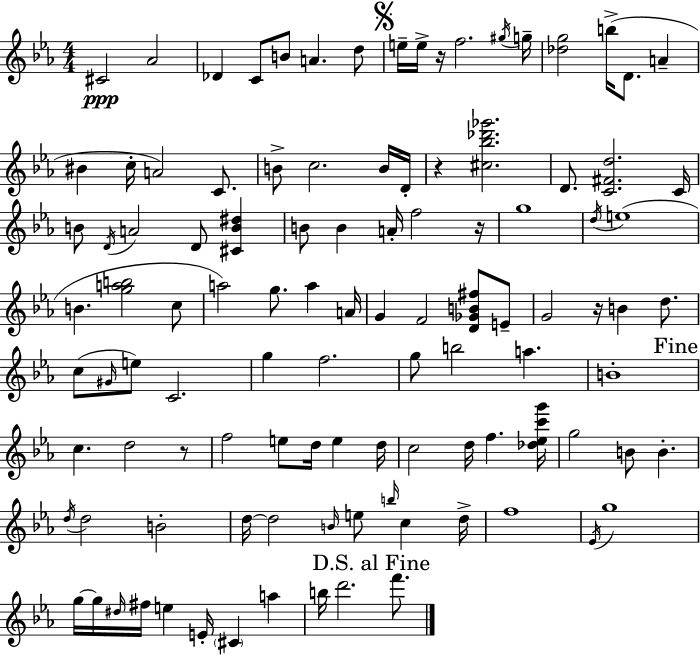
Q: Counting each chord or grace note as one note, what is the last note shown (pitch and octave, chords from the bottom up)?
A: F6